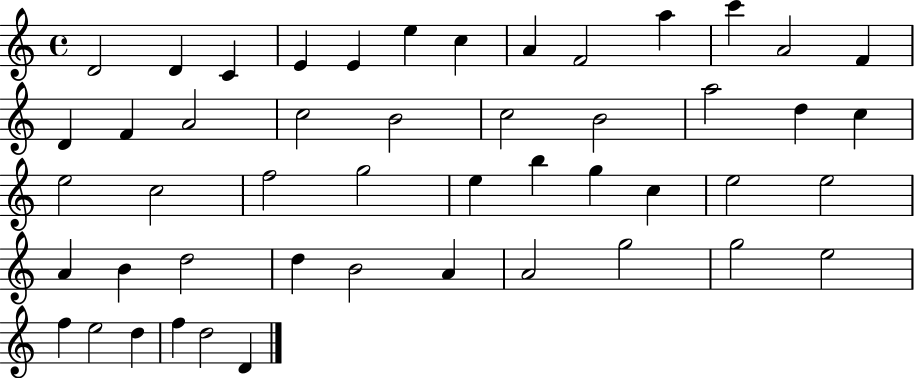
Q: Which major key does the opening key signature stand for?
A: C major